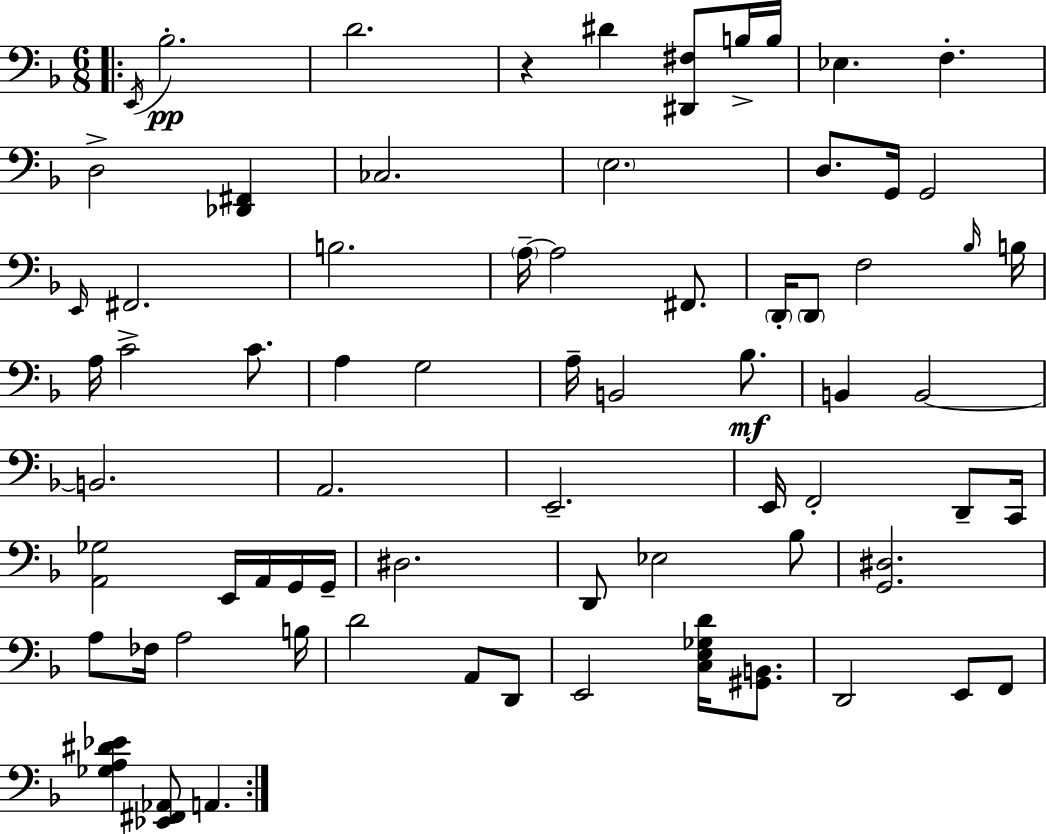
{E2/s} Bb3/h. D4/h. R/q D#4/q [D#2,F#3]/e B3/s B3/s Eb3/q. F3/q. D3/h [Db2,F#2]/q Cb3/h. E3/h. D3/e. G2/s G2/h {E2/s} F#2/h. B3/h. A3/s A3/h F#2/e. D2/s D2/e F3/h {Bb3/s} B3/s A3/s C4/h C4/e. A3/q G3/h A3/s B2/h Bb3/e. B2/q B2/h B2/h. A2/h. E2/h. E2/s F2/h D2/e C2/s [A2,Gb3]/h E2/s A2/s G2/s G2/s D#3/h. D2/e Eb3/h Bb3/e [G2,D#3]/h. A3/e Fb3/s A3/h B3/s D4/h A2/e D2/e E2/h [C3,E3,Gb3,D4]/s [G#2,B2]/e. D2/h E2/e F2/e [Gb3,A3,D#4,Eb4]/q [Eb2,F#2,Ab2]/e A2/q.